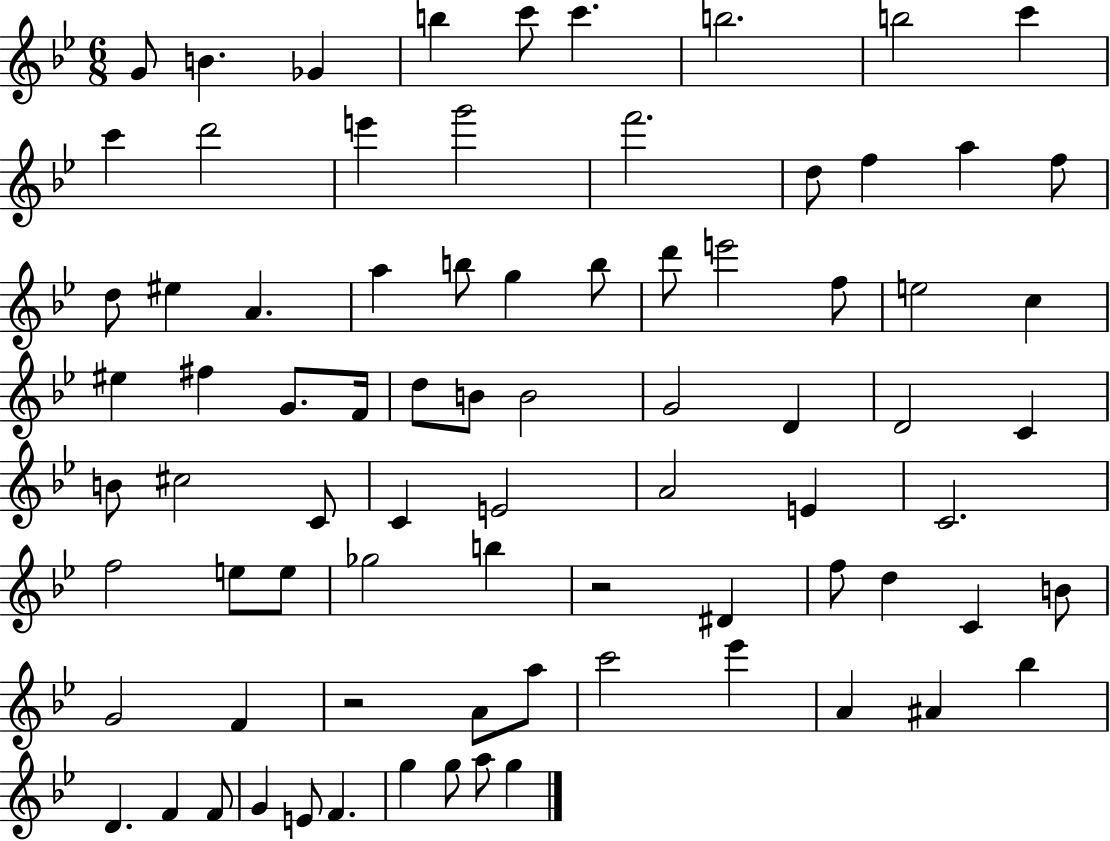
G4/e B4/q. Gb4/q B5/q C6/e C6/q. B5/h. B5/h C6/q C6/q D6/h E6/q G6/h F6/h. D5/e F5/q A5/q F5/e D5/e E#5/q A4/q. A5/q B5/e G5/q B5/e D6/e E6/h F5/e E5/h C5/q E#5/q F#5/q G4/e. F4/s D5/e B4/e B4/h G4/h D4/q D4/h C4/q B4/e C#5/h C4/e C4/q E4/h A4/h E4/q C4/h. F5/h E5/e E5/e Gb5/h B5/q R/h D#4/q F5/e D5/q C4/q B4/e G4/h F4/q R/h A4/e A5/e C6/h Eb6/q A4/q A#4/q Bb5/q D4/q. F4/q F4/e G4/q E4/e F4/q. G5/q G5/e A5/e G5/q